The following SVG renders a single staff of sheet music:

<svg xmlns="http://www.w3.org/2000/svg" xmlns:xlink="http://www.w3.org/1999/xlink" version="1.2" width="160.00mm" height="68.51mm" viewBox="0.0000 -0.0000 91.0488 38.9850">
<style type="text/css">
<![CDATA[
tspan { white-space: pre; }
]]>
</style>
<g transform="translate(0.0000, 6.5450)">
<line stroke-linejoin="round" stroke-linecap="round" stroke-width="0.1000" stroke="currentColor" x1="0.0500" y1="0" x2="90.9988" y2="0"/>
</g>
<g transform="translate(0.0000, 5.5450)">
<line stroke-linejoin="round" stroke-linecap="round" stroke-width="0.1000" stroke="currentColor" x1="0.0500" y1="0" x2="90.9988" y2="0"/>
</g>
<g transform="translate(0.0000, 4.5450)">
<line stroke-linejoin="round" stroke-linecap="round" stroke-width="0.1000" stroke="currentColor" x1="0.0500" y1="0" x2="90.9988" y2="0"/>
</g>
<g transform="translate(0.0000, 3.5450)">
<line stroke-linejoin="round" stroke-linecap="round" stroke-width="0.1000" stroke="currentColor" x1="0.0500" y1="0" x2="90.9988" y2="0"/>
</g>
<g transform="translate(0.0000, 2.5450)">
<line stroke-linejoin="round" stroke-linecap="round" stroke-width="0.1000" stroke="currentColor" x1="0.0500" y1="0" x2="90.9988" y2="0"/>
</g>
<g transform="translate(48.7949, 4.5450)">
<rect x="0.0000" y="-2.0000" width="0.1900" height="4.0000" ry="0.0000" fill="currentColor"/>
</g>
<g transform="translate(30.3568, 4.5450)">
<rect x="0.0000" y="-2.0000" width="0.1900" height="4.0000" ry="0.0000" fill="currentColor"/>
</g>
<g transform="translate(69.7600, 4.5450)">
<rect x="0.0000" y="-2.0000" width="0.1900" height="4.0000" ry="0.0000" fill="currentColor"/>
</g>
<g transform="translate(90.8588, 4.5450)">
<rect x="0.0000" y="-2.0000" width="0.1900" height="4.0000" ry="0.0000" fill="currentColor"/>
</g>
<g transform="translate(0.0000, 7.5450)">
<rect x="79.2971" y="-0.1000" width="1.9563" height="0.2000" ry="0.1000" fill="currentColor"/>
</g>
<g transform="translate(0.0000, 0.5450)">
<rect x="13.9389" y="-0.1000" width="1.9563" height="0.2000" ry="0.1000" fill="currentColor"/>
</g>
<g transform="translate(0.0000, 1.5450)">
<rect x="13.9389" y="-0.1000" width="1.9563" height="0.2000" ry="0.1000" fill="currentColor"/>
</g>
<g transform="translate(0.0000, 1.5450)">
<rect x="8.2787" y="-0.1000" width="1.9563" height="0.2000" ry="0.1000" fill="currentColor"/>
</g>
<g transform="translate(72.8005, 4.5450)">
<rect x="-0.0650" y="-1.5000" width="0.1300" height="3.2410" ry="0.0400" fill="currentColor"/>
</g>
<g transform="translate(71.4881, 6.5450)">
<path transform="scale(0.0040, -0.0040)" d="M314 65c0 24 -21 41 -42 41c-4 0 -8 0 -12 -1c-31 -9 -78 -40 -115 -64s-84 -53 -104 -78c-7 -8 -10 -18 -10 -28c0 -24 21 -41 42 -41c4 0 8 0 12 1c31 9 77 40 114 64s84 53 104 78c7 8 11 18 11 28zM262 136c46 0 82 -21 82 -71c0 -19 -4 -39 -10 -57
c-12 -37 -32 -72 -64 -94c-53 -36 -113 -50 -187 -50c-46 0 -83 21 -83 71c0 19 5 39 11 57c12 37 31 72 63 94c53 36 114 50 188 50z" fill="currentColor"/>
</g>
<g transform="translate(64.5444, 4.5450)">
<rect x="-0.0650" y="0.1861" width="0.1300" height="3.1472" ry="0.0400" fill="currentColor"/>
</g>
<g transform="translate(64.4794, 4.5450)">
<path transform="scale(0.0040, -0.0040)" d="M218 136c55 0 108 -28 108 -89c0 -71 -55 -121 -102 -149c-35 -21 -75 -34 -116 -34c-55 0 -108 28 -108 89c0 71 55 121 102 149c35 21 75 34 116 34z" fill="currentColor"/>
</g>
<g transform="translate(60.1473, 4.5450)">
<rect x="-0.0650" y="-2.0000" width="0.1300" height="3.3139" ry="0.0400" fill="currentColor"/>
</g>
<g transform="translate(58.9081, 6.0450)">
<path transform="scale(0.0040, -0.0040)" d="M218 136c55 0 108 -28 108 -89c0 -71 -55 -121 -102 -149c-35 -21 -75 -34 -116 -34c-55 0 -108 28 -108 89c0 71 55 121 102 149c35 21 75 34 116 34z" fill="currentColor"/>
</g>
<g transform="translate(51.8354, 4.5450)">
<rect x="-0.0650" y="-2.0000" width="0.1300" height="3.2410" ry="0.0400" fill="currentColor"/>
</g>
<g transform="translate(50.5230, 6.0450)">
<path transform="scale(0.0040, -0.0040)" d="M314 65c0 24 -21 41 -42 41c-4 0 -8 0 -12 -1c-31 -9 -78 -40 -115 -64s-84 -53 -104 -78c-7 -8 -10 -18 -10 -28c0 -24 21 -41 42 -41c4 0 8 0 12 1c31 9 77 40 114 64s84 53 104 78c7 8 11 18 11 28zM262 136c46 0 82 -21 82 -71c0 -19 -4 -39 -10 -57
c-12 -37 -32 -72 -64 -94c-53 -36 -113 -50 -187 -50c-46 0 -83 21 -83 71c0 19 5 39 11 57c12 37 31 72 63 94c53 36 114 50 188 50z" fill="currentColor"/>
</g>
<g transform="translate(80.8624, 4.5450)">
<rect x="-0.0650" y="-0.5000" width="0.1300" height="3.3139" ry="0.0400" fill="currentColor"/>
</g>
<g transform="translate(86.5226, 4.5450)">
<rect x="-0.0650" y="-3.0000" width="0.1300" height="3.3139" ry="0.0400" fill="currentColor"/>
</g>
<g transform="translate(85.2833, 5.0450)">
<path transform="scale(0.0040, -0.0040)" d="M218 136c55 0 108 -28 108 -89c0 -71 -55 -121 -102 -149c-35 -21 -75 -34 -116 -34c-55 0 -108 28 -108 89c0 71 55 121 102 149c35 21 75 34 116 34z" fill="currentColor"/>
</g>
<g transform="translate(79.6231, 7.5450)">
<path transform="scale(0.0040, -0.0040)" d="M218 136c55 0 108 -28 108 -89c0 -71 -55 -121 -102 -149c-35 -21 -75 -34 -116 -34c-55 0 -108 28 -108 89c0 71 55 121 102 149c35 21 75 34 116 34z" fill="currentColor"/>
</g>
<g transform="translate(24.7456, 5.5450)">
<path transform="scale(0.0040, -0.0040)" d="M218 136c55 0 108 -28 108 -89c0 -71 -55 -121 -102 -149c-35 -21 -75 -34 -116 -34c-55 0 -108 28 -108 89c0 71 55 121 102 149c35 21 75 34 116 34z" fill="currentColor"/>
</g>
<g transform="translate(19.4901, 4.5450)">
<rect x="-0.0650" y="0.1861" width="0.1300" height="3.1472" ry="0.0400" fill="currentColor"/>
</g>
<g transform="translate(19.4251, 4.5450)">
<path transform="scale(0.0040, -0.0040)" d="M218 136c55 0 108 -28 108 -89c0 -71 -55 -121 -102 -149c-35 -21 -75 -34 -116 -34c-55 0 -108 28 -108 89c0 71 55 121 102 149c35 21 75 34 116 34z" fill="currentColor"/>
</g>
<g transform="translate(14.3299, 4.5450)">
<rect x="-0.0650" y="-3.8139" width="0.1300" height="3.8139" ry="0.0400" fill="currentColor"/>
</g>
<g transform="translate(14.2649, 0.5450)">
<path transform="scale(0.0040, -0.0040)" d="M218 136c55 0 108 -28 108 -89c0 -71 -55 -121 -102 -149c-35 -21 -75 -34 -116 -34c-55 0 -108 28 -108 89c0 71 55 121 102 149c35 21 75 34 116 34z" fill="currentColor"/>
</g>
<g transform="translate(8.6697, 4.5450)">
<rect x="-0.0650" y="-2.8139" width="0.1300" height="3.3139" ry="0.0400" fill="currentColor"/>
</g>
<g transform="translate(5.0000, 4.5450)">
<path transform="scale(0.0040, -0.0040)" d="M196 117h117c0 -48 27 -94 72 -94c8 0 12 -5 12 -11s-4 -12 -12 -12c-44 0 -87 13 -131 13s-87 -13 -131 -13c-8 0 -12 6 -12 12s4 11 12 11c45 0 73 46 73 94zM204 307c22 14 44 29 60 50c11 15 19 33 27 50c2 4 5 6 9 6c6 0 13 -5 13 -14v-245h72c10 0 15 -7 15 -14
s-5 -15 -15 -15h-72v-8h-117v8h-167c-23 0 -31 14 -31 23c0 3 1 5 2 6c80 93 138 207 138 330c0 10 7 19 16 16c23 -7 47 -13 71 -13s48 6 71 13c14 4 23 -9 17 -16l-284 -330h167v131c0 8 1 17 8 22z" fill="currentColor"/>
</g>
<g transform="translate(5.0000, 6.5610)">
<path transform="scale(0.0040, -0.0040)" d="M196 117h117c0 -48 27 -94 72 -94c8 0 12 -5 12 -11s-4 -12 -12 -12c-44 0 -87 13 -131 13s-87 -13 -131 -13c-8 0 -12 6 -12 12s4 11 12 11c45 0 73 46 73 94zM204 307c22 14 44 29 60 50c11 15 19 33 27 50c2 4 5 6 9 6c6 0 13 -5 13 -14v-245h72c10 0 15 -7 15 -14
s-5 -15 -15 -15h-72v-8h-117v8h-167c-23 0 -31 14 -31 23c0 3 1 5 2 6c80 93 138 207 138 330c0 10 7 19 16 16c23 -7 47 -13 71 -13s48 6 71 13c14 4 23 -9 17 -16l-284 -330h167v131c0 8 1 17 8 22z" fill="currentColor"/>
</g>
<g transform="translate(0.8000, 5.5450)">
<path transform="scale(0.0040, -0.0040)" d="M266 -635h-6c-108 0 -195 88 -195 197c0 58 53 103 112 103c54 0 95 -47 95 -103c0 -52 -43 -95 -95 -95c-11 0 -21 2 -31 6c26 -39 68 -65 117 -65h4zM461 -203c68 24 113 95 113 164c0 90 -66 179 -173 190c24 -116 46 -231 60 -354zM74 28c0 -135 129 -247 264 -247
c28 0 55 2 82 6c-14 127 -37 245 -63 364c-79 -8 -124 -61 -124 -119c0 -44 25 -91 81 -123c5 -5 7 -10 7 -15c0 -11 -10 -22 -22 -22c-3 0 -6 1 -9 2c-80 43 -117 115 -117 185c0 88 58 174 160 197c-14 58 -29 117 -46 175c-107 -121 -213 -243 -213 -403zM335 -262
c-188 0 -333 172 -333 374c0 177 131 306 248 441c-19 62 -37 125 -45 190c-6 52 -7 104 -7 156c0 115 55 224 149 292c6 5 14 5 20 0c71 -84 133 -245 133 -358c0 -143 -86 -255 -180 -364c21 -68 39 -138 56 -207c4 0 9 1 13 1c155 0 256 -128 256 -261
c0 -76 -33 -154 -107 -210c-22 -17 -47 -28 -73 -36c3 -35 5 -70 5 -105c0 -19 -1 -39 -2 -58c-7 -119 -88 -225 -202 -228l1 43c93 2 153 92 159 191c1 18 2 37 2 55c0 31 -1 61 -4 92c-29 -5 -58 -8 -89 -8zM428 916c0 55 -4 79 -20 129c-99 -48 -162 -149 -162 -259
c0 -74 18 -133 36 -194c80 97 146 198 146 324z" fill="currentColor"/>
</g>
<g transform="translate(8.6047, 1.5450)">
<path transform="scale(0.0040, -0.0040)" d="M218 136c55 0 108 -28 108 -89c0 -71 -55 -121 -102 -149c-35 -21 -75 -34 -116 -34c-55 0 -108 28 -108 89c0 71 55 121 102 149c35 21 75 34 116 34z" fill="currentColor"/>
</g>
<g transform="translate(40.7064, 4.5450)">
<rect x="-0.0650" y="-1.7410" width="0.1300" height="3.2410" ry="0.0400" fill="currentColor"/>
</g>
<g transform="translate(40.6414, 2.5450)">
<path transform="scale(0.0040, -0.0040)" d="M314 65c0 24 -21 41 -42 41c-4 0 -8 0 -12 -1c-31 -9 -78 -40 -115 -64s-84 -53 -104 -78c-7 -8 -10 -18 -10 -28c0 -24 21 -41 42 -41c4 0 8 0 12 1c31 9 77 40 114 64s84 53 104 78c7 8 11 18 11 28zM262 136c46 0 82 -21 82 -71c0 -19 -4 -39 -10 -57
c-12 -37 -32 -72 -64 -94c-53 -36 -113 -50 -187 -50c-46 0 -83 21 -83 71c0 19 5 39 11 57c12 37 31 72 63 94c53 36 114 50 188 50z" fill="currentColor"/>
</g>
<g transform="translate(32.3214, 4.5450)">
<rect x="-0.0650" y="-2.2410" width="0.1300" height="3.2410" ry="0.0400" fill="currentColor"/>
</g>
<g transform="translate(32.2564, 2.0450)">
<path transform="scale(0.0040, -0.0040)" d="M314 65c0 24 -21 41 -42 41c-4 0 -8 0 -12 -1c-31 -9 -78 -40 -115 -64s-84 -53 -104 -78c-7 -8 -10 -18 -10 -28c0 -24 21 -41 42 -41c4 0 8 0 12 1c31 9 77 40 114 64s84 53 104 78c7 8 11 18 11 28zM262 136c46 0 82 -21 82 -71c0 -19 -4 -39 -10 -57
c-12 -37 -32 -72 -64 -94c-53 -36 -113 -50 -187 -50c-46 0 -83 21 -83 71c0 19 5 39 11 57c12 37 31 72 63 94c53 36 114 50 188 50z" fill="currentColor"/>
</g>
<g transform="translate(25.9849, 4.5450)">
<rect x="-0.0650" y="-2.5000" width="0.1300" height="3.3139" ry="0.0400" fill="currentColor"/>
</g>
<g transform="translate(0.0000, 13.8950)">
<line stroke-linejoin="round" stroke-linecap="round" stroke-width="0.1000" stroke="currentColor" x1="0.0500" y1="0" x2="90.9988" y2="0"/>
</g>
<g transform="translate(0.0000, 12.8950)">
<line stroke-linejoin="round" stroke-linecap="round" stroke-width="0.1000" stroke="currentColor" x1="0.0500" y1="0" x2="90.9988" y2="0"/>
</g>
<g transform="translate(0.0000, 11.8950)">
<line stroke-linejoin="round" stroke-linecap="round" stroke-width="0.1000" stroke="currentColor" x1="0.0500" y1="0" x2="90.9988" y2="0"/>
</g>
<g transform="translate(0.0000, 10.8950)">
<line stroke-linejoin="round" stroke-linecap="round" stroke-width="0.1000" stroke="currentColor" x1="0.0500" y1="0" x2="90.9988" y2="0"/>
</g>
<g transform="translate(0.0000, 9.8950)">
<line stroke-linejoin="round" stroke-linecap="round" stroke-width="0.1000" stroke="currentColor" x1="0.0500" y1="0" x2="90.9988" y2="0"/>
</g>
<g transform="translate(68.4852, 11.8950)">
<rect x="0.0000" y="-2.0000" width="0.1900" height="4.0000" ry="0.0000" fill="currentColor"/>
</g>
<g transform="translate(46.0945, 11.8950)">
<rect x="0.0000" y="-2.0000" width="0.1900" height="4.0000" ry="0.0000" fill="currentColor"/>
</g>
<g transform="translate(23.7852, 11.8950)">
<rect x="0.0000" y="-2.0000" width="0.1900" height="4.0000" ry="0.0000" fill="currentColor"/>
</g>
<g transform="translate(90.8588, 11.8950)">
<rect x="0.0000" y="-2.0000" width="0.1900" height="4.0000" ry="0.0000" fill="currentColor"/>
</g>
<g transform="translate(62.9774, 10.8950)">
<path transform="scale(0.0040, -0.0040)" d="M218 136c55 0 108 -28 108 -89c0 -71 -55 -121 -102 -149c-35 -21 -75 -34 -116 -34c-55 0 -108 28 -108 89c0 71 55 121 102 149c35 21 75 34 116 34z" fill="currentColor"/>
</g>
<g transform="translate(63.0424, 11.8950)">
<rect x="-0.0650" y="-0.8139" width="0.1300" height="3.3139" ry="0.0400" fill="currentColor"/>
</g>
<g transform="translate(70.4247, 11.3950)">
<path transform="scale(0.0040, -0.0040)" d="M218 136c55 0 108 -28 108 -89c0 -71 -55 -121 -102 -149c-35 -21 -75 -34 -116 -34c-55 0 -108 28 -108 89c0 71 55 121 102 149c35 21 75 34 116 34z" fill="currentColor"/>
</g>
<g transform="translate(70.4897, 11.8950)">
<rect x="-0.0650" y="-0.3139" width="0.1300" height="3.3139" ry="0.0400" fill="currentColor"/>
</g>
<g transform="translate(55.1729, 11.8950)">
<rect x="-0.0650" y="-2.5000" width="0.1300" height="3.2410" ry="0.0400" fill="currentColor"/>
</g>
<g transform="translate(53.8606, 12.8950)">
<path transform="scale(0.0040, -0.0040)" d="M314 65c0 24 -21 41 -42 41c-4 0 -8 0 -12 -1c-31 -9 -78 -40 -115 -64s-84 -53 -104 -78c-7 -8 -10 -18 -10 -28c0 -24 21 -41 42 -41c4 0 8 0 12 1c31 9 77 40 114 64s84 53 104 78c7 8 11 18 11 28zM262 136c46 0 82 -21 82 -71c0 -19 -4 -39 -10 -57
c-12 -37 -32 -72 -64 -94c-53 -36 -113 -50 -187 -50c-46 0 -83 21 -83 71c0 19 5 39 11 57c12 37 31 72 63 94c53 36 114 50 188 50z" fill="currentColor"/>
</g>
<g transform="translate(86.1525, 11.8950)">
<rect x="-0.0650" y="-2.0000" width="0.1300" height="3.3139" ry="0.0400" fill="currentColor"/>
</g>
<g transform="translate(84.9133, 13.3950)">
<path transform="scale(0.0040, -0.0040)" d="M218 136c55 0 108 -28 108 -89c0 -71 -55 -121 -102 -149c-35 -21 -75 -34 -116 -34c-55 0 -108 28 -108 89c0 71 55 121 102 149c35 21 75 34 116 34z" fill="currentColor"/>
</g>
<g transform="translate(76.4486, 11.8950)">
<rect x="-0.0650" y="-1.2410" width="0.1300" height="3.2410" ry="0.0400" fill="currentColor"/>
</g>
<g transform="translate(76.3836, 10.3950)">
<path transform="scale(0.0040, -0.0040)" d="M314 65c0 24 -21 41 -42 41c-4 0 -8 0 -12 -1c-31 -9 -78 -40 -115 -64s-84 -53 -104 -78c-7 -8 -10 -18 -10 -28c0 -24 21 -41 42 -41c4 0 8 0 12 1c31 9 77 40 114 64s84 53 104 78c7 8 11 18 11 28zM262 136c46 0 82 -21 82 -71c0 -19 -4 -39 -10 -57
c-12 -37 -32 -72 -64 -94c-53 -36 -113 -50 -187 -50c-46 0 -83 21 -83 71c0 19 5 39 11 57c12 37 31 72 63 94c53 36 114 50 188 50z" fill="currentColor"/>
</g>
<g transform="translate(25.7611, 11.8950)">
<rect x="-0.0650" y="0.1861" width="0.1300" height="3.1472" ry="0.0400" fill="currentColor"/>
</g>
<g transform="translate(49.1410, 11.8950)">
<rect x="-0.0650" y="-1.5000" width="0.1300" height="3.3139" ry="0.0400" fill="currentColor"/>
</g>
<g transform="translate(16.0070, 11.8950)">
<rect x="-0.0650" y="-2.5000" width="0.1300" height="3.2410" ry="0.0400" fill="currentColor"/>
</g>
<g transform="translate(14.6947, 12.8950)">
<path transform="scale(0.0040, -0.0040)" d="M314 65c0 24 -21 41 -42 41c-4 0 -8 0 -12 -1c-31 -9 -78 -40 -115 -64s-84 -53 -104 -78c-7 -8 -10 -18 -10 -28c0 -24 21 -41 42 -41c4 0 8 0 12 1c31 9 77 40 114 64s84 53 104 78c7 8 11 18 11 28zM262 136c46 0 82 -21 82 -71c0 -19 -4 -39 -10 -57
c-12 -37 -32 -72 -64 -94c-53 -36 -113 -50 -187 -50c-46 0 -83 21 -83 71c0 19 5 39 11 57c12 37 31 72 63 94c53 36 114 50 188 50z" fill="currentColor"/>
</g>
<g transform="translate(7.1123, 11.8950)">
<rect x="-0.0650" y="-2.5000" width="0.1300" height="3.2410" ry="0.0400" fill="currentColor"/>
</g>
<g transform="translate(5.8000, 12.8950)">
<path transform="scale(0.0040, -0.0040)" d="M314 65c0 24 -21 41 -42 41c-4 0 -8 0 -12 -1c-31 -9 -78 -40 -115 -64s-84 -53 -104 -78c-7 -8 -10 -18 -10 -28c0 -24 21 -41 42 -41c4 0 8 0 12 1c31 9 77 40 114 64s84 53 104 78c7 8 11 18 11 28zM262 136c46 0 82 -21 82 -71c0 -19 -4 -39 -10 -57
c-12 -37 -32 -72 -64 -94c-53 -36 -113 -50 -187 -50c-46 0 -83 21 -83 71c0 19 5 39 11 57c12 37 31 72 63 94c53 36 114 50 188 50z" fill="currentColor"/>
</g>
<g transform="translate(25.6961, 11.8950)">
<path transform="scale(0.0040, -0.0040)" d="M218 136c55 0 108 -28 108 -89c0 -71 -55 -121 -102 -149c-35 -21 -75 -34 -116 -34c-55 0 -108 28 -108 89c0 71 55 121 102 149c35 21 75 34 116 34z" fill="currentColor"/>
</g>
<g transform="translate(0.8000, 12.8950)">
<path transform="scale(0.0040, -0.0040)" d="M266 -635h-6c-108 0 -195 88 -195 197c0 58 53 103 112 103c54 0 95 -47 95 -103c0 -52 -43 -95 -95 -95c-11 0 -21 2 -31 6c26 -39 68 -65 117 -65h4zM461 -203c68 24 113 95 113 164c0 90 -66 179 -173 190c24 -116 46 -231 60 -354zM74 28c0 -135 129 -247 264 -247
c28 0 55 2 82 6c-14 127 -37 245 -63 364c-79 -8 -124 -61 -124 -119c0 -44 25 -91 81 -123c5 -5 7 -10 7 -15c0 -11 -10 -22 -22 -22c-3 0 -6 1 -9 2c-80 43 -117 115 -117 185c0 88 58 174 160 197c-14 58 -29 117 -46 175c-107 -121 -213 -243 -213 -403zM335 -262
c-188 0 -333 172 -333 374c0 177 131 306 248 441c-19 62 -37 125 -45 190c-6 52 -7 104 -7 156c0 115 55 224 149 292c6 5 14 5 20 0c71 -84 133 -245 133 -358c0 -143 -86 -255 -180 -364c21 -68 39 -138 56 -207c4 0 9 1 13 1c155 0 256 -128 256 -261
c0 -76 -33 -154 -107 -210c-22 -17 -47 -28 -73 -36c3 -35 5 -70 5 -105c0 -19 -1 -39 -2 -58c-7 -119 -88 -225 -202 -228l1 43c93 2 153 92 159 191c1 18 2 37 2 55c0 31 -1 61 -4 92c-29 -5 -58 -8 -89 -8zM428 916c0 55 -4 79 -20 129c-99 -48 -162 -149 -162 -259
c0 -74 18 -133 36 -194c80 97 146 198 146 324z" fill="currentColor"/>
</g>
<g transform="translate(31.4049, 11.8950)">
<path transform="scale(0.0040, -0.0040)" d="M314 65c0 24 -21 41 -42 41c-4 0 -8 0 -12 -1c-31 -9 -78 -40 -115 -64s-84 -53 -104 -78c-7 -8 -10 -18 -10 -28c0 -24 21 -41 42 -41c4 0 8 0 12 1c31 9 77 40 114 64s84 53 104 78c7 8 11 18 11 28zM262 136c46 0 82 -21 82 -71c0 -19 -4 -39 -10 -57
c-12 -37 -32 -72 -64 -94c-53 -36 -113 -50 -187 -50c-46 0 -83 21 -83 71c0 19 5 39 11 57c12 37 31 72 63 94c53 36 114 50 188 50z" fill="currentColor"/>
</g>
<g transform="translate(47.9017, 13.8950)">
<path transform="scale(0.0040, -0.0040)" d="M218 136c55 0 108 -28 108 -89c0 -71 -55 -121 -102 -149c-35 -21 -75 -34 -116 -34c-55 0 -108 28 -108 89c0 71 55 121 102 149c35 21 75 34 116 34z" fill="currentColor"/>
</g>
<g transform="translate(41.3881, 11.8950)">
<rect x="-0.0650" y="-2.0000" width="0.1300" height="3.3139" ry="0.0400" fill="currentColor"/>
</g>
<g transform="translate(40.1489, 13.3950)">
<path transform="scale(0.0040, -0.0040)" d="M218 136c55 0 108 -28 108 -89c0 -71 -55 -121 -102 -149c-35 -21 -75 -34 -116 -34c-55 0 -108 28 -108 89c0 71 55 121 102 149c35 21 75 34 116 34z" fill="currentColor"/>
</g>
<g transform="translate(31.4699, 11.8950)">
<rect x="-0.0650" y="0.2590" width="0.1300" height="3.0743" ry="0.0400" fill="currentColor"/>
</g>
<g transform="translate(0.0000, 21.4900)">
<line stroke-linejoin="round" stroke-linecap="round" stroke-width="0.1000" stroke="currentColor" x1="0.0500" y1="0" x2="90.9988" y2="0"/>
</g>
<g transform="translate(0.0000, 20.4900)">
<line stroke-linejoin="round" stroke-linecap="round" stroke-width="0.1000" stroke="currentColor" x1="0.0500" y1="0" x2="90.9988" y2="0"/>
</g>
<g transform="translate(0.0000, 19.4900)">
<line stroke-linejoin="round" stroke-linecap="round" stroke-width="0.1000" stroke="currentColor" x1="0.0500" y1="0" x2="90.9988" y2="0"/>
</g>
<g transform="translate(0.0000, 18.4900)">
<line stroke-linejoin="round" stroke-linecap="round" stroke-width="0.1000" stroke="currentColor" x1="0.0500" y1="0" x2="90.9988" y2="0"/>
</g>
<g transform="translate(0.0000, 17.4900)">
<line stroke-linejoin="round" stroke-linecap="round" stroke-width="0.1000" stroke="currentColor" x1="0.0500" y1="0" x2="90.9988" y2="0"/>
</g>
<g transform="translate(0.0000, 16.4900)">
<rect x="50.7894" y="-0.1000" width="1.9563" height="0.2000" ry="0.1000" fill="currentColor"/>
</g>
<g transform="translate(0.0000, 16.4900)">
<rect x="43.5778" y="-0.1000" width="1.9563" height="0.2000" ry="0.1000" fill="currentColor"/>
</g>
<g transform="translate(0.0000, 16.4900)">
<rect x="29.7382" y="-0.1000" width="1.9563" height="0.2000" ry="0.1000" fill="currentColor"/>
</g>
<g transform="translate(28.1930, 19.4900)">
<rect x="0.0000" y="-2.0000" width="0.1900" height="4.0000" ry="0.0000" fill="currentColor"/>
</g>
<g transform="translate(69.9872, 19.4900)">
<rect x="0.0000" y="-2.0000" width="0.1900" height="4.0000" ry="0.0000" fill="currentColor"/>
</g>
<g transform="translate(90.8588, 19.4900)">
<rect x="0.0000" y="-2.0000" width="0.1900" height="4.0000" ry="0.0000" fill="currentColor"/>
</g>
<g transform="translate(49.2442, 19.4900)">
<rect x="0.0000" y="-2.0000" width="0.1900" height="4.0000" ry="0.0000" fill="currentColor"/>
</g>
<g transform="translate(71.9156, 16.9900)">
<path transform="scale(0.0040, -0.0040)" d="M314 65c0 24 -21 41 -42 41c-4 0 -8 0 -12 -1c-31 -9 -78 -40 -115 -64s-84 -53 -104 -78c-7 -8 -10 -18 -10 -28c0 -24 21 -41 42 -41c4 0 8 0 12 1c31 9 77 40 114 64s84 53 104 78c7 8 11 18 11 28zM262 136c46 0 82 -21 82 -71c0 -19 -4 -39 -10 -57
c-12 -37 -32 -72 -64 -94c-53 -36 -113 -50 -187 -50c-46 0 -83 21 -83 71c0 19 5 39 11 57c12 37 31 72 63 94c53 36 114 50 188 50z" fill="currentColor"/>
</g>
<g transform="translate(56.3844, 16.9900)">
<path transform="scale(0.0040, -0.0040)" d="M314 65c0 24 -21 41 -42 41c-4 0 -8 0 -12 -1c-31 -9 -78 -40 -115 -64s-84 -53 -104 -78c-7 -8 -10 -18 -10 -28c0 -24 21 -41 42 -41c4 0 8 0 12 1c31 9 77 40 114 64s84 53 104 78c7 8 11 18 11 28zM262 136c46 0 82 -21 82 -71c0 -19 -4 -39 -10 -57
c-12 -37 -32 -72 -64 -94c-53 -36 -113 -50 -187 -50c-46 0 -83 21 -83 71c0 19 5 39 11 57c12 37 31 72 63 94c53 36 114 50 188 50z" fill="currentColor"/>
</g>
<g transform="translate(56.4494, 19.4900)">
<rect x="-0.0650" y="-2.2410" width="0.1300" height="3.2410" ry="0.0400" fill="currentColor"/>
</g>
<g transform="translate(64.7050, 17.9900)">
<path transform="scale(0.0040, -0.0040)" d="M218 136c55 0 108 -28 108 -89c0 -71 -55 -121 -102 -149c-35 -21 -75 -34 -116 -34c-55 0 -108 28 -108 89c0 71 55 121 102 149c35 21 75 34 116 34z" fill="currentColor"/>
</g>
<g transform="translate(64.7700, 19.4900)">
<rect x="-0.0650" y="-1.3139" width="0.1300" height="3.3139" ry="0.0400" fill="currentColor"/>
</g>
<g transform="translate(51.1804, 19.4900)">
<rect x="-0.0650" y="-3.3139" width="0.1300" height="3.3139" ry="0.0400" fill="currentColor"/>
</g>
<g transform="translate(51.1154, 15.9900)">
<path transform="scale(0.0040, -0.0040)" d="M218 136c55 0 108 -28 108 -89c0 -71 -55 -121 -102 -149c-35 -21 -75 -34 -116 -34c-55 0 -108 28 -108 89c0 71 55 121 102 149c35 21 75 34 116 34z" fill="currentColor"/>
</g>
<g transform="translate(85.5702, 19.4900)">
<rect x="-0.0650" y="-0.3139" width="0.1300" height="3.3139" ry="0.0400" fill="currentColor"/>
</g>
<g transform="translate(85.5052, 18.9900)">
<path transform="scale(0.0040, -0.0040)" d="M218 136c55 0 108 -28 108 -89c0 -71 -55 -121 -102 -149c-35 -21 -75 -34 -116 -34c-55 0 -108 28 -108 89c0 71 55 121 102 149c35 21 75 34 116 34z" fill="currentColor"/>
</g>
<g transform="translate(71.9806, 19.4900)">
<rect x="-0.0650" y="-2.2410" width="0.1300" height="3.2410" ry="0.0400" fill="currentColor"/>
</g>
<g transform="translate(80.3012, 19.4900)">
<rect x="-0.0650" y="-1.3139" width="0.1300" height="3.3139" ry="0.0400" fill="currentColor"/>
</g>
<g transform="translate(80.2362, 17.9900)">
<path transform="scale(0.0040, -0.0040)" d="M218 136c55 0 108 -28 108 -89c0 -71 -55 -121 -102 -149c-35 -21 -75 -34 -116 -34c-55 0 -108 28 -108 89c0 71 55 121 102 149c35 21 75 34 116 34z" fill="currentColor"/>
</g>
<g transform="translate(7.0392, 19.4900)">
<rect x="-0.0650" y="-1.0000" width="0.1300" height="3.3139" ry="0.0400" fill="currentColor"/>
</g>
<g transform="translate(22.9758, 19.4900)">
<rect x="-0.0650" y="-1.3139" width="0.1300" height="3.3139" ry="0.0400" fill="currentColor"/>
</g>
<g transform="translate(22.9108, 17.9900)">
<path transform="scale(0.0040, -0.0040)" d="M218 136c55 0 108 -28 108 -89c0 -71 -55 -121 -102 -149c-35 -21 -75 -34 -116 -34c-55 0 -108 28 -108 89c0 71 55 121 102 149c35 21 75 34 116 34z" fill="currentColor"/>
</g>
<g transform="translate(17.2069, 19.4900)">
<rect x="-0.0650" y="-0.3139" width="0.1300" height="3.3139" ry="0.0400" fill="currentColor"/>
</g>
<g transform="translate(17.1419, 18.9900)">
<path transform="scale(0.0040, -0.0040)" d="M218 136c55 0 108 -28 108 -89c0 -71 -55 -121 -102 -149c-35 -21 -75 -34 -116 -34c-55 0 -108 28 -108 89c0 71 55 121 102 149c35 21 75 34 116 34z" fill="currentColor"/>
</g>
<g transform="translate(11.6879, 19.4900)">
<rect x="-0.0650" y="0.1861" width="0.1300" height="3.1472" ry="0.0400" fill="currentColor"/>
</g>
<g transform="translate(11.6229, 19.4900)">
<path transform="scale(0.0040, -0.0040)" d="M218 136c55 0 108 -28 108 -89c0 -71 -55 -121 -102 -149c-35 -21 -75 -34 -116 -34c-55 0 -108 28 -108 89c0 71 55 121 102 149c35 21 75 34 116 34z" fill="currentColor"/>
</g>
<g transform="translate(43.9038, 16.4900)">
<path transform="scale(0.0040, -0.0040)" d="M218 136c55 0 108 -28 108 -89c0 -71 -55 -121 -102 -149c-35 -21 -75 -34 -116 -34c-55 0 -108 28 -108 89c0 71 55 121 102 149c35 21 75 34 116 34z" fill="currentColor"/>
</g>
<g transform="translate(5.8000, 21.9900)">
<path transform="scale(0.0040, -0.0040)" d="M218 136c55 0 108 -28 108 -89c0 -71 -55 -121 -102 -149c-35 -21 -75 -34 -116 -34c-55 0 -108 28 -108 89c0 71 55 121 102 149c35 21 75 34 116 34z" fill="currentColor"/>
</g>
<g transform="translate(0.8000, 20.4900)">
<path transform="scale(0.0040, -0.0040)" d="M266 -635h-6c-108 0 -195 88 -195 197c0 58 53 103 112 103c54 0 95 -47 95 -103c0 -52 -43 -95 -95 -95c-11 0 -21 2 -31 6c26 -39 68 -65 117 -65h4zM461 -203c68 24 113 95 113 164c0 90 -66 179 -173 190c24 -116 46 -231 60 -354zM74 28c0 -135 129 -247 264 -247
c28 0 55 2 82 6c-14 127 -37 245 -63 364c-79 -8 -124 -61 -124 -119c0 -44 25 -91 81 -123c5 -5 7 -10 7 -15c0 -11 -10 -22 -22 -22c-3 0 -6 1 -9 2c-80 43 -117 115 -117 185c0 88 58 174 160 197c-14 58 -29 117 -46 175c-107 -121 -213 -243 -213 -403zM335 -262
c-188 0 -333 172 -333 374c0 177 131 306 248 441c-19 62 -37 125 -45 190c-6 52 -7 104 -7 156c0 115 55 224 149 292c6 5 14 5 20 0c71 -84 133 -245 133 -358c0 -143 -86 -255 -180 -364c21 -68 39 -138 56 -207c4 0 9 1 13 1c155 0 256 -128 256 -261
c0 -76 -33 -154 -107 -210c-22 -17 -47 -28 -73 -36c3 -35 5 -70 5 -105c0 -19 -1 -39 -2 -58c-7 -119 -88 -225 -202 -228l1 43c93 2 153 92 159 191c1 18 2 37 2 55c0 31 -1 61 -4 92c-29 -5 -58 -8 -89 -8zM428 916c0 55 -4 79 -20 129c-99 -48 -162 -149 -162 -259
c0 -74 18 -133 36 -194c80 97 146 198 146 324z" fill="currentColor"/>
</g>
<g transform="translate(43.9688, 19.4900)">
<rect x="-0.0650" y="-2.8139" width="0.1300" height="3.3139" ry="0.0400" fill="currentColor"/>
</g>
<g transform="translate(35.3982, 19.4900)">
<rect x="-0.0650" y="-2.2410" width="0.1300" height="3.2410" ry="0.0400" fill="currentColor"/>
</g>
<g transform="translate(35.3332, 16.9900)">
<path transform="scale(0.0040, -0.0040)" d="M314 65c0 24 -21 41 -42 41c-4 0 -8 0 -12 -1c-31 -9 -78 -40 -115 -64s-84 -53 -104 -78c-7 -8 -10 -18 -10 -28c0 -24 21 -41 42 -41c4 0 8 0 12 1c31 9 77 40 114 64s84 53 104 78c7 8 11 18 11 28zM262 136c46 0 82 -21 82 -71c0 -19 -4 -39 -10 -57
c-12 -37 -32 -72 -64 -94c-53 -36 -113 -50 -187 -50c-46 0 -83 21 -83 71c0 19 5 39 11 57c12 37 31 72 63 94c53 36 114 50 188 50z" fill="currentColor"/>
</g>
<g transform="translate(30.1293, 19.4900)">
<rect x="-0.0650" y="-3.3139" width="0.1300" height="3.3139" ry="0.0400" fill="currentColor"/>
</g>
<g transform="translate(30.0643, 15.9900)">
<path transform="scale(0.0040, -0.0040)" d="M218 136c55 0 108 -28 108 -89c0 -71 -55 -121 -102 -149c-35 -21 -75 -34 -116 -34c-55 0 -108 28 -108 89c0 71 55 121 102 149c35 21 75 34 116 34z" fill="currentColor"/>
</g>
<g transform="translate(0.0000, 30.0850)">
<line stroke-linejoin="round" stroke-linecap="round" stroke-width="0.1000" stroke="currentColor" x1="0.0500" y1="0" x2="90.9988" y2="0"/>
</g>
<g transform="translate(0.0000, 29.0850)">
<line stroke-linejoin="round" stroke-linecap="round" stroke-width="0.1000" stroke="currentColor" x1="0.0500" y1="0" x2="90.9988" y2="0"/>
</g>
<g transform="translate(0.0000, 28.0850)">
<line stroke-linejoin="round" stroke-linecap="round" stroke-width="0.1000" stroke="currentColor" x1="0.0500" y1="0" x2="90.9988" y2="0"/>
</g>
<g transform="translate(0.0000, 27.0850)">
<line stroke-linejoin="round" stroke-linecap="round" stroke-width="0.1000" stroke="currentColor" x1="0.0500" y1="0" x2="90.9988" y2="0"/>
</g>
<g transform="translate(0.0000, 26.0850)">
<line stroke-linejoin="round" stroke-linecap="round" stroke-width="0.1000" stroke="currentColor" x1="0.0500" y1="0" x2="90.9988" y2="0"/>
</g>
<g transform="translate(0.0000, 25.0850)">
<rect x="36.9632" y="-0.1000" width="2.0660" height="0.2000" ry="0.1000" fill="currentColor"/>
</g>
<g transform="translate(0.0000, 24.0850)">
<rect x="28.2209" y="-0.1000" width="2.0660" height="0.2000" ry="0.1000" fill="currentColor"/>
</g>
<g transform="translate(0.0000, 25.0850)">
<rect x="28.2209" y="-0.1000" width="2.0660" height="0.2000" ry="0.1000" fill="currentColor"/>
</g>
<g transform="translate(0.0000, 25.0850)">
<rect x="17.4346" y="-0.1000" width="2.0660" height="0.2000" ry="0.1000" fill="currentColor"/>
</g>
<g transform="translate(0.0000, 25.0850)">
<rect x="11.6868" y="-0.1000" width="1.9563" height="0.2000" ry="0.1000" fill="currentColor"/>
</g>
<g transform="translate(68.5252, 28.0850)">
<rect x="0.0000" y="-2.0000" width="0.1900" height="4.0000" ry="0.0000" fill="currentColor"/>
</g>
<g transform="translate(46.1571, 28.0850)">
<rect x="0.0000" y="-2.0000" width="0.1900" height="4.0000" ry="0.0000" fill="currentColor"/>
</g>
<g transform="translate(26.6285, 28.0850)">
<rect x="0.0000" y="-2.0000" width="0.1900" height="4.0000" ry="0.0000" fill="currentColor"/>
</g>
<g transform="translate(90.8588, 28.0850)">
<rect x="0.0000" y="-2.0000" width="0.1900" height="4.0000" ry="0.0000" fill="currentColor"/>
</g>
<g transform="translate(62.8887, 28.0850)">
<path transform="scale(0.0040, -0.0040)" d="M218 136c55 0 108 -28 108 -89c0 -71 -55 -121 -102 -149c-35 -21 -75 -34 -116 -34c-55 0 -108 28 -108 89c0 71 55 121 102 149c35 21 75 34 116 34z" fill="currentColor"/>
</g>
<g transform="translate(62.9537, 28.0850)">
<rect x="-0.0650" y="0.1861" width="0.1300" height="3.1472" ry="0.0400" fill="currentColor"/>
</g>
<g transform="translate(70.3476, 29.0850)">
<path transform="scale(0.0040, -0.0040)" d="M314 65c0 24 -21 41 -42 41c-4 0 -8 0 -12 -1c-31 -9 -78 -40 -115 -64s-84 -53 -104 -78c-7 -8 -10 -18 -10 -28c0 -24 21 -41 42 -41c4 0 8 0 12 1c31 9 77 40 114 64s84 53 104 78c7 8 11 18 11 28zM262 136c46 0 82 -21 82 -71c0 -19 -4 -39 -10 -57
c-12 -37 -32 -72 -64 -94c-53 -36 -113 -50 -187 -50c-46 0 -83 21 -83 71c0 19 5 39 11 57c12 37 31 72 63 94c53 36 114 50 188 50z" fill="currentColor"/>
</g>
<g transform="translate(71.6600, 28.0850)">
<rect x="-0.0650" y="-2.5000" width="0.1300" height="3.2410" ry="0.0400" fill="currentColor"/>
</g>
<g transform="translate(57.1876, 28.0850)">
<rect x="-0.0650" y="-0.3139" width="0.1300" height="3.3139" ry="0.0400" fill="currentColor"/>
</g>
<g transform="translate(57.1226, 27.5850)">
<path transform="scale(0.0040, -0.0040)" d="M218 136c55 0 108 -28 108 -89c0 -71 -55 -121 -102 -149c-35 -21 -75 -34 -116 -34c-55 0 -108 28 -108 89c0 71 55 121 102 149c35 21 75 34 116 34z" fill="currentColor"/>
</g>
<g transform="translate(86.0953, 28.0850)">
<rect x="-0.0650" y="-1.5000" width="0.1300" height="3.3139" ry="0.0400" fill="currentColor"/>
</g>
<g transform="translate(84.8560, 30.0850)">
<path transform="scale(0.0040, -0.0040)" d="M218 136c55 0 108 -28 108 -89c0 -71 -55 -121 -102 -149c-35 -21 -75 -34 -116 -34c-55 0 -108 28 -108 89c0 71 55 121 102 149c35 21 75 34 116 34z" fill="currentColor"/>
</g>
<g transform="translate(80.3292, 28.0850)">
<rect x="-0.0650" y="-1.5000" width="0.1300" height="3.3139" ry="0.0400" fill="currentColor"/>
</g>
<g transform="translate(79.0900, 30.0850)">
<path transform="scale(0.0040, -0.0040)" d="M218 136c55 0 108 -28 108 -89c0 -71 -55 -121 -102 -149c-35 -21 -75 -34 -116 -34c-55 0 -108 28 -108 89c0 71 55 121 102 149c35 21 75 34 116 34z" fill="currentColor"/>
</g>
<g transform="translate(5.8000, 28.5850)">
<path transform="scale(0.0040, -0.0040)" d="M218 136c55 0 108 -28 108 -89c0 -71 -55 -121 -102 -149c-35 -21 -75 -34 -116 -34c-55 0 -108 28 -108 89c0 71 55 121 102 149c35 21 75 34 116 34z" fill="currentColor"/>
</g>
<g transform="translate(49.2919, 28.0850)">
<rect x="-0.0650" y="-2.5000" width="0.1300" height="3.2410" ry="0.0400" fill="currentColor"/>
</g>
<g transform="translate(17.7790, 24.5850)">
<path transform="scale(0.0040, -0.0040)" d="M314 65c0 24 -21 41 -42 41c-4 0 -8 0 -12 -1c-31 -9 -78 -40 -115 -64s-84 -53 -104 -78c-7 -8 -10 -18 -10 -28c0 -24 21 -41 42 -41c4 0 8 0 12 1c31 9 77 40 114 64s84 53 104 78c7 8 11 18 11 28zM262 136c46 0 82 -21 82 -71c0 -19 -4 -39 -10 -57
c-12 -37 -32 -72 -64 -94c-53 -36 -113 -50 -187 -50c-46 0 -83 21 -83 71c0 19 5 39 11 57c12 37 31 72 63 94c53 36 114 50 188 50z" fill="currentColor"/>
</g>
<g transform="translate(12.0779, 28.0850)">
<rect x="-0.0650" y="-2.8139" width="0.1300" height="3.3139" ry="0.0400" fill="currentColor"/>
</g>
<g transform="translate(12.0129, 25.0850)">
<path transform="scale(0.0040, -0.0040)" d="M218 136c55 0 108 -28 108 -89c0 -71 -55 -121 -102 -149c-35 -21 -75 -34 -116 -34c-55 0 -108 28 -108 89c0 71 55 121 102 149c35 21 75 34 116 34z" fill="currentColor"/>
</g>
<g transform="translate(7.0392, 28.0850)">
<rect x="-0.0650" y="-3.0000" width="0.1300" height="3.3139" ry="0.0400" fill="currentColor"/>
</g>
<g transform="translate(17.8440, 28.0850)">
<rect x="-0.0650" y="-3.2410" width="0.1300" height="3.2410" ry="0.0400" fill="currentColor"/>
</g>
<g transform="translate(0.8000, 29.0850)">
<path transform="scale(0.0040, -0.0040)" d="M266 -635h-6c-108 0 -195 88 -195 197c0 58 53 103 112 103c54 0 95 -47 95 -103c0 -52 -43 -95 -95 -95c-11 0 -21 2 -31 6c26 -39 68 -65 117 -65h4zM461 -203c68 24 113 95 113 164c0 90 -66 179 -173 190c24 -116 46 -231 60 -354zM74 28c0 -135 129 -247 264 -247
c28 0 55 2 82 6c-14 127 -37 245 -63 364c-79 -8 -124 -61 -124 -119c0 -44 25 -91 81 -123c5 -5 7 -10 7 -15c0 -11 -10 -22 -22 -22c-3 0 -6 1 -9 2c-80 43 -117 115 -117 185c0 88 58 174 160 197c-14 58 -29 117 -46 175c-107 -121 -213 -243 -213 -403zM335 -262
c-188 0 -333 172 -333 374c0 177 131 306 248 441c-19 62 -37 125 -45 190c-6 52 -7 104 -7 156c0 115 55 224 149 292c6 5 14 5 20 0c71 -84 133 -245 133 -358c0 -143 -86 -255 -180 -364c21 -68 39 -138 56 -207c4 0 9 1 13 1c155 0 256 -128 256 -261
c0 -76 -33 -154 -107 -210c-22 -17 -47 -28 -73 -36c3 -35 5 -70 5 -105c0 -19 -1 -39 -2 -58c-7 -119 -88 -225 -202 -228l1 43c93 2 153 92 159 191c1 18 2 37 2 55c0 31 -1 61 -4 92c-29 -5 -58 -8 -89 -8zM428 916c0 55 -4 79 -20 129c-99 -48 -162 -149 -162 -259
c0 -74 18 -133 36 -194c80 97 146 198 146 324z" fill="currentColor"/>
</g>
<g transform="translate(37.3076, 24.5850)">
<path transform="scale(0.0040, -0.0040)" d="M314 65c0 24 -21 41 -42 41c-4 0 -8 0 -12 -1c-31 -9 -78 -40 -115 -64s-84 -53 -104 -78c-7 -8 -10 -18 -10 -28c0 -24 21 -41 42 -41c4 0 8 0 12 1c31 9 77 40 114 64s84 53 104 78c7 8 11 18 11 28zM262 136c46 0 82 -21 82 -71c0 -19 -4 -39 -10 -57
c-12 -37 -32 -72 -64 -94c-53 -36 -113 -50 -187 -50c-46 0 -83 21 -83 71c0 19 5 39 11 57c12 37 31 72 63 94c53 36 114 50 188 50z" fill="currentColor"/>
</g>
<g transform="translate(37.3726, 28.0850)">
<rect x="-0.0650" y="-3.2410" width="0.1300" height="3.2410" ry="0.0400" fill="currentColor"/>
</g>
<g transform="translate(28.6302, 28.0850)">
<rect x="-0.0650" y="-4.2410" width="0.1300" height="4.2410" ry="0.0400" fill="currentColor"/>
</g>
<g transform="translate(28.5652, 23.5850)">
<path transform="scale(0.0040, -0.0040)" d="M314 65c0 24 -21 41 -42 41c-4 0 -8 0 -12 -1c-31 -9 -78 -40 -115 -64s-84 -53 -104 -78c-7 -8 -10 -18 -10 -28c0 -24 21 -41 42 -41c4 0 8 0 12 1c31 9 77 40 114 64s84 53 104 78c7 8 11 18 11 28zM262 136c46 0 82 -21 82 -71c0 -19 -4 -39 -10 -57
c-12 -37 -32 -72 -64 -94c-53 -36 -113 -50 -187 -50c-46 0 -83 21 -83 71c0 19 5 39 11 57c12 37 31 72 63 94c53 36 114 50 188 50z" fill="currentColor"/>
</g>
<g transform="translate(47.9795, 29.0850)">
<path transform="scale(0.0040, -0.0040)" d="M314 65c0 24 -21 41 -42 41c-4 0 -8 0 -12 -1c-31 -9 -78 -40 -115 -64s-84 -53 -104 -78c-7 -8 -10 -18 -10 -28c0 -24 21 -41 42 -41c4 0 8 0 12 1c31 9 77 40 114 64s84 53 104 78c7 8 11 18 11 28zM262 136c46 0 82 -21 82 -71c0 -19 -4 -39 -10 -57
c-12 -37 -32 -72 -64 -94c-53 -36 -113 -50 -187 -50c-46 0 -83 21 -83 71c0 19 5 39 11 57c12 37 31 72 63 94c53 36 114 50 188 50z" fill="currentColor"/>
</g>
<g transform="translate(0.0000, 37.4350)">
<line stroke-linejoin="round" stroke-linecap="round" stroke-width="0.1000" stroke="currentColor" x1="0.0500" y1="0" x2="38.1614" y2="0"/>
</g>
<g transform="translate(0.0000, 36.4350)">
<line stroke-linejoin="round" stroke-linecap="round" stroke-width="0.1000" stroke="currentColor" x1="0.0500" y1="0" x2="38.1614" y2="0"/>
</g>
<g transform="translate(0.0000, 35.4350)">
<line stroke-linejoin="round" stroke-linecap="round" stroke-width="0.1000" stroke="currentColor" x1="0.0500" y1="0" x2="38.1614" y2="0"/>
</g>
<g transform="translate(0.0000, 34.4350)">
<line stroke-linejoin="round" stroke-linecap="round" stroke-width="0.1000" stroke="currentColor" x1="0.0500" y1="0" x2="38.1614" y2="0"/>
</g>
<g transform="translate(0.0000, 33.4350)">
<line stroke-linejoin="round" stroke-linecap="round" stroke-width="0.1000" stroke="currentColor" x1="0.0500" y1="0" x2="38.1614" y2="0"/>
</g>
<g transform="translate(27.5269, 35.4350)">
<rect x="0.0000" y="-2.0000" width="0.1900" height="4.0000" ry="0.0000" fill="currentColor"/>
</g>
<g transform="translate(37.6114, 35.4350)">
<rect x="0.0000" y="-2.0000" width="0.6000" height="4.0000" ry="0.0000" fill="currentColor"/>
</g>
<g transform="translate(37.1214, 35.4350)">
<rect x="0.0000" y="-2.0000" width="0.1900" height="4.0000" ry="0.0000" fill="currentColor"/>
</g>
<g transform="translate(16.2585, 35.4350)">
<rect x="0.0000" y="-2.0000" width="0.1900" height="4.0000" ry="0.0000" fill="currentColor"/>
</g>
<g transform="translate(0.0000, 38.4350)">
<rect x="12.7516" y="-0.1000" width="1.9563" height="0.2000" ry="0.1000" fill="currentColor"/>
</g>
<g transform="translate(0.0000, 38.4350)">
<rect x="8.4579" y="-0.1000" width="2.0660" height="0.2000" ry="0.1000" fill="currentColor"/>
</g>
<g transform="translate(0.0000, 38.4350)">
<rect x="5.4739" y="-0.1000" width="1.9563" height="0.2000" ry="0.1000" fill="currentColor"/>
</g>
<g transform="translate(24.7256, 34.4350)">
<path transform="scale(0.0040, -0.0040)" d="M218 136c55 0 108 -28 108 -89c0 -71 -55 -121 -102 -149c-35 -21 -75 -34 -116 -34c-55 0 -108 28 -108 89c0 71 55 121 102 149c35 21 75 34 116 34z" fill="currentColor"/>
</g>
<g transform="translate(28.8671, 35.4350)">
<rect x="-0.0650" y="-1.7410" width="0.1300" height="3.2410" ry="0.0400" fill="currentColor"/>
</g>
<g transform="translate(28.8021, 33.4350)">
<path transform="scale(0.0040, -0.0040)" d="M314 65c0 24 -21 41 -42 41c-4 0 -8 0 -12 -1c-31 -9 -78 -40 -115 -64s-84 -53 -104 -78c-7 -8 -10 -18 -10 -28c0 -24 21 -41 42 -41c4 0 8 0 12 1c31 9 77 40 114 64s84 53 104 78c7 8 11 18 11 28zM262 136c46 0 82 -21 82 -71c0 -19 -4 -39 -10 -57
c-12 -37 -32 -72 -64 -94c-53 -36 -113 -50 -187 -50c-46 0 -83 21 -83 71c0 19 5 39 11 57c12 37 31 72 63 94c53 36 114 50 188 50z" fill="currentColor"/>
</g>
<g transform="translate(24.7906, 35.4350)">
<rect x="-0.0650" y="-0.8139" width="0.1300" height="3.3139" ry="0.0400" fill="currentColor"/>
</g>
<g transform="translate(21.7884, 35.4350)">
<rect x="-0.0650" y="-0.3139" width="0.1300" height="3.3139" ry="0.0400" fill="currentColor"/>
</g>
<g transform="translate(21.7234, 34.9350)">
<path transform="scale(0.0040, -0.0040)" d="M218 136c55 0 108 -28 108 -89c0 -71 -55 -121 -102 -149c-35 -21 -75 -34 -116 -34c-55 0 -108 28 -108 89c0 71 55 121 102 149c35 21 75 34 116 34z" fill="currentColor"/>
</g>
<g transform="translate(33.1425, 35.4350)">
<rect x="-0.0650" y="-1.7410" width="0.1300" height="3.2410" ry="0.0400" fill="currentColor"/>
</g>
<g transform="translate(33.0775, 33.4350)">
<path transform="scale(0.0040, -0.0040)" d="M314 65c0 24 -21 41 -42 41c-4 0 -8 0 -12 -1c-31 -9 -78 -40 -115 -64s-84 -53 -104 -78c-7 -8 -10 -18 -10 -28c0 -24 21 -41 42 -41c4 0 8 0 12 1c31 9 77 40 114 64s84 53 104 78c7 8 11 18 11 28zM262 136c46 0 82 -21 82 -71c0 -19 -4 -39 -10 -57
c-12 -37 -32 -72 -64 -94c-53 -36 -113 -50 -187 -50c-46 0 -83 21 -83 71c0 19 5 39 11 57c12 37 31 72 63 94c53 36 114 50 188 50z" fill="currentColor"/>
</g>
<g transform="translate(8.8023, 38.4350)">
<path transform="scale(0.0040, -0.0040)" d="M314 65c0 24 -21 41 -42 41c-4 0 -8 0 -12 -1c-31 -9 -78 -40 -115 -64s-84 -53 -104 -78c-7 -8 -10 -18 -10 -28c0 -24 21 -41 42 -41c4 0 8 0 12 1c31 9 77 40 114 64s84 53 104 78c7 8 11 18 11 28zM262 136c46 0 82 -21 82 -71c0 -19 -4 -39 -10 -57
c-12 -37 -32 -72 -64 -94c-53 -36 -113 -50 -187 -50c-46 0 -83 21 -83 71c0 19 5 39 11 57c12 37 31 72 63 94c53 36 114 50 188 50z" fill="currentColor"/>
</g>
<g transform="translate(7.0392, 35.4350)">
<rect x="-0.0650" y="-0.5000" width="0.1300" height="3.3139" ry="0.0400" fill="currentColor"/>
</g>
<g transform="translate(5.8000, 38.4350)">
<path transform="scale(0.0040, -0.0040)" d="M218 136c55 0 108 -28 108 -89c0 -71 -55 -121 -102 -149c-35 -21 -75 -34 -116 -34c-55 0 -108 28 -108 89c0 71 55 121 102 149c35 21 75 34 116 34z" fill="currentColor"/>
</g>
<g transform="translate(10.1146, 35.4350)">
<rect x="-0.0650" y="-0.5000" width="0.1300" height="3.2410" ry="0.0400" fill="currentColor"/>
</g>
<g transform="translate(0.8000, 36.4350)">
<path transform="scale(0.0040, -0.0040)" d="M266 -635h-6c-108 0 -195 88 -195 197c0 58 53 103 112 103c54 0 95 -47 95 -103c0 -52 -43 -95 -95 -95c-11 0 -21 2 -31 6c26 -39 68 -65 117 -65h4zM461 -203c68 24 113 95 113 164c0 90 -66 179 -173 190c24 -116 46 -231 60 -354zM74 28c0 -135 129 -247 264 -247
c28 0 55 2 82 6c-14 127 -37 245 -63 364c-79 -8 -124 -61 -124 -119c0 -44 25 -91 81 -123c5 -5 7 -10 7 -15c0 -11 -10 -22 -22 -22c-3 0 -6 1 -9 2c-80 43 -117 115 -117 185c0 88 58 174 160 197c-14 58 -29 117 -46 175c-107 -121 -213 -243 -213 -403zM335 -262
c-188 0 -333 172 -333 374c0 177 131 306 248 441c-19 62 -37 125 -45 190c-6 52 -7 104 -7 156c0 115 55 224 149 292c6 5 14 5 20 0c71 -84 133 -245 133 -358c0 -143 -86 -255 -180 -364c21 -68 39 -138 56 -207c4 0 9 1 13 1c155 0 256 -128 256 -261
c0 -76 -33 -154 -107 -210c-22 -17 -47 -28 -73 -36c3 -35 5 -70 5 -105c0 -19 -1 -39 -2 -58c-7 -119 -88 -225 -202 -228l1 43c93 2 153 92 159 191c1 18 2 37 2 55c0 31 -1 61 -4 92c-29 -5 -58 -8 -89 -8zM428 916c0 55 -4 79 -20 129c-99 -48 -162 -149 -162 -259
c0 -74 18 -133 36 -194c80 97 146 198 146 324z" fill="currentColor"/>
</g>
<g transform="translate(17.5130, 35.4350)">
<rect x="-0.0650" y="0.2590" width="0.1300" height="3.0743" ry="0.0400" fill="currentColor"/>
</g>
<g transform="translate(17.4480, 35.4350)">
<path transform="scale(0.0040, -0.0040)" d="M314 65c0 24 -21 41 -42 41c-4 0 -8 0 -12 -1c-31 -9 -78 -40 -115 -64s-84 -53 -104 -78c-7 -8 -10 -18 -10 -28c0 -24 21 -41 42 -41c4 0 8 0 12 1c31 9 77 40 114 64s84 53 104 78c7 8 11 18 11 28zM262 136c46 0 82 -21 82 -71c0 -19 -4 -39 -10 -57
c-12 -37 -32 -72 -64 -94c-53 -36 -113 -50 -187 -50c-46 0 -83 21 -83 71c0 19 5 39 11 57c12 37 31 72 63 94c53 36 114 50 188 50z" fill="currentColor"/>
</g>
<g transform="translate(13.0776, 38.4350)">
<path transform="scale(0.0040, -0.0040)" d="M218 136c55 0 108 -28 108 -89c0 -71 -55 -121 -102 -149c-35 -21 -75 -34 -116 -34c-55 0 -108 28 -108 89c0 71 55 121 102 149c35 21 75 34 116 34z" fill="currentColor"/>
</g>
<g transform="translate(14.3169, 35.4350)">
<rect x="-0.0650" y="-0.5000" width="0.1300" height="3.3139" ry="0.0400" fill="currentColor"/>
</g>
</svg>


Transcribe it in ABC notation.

X:1
T:
M:4/4
L:1/8
K:C
a2 c'2 B2 G2 | g4 f4 | F4 F2 B2 | E4 C2 A2 |
G4 G4 | B2 B4 F2 | E2 G4 d2 | c2 e4 F2 |
D2 B2 c2 e2 | b2 g4 a2 | b2 g4 e2 | g4 e2 c2 |
A2 a2 b4 | d'4 b4 | G4 c2 B2 | G4 E2 E2 |
C2 C4 C2 | B4 c2 d2 | f4 f4 |]